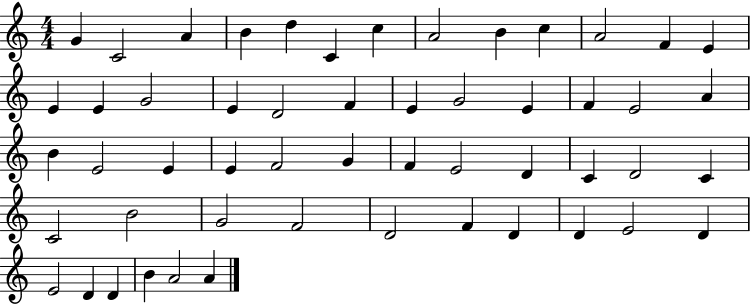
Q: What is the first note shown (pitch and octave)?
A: G4